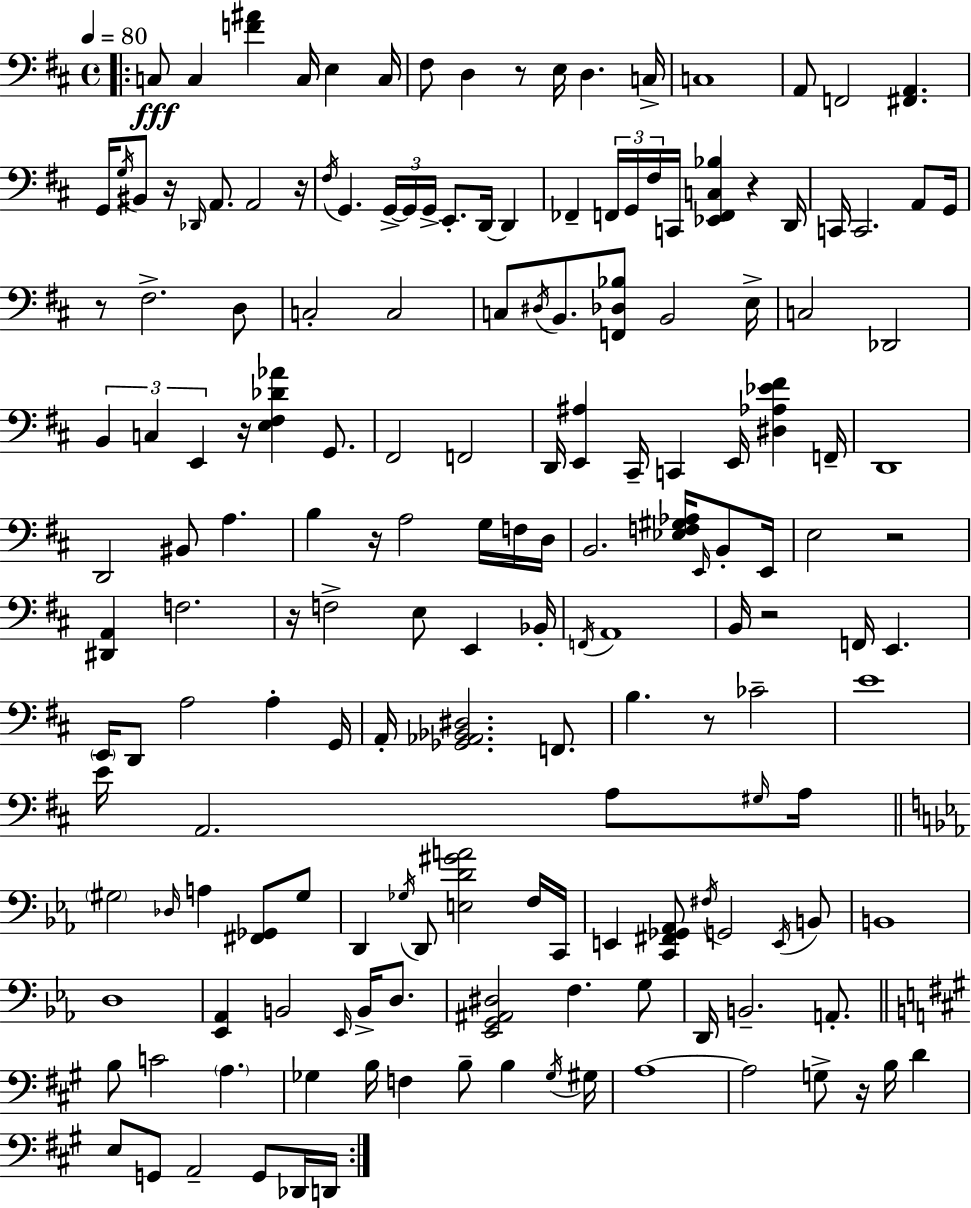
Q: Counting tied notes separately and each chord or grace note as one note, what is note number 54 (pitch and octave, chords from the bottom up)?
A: C3